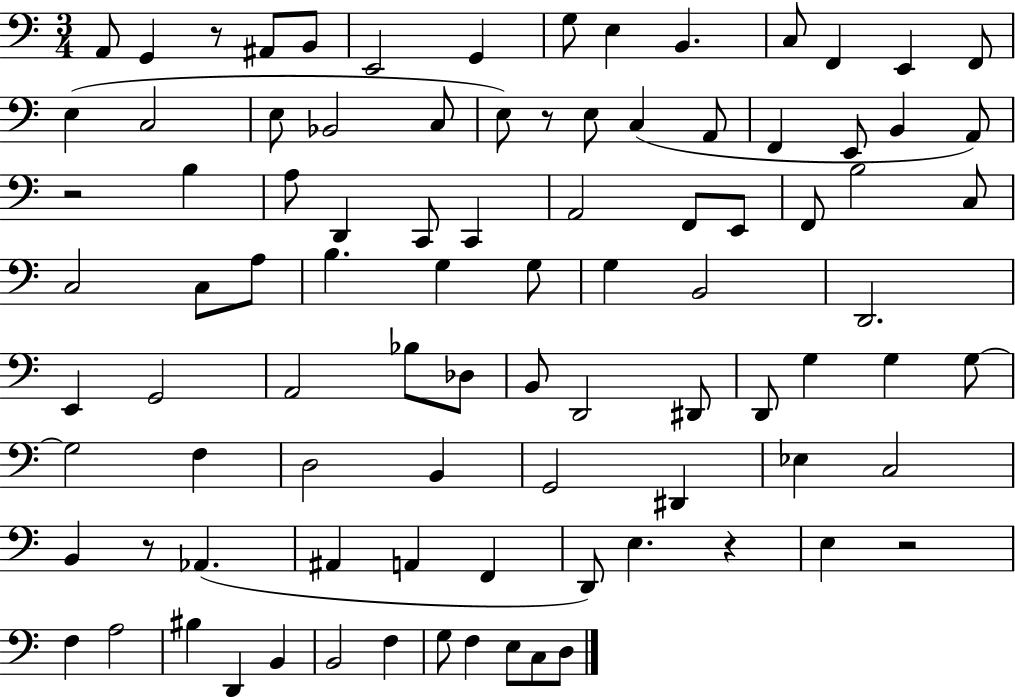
{
  \clef bass
  \numericTimeSignature
  \time 3/4
  \key c \major
  a,8 g,4 r8 ais,8 b,8 | e,2 g,4 | g8 e4 b,4. | c8 f,4 e,4 f,8 | \break e4( c2 | e8 bes,2 c8 | e8) r8 e8 c4( a,8 | f,4 e,8 b,4 a,8) | \break r2 b4 | a8 d,4 c,8 c,4 | a,2 f,8 e,8 | f,8 b2 c8 | \break c2 c8 a8 | b4. g4 g8 | g4 b,2 | d,2. | \break e,4 g,2 | a,2 bes8 des8 | b,8 d,2 dis,8 | d,8 g4 g4 g8~ | \break g2 f4 | d2 b,4 | g,2 dis,4 | ees4 c2 | \break b,4 r8 aes,4.( | ais,4 a,4 f,4 | d,8) e4. r4 | e4 r2 | \break f4 a2 | bis4 d,4 b,4 | b,2 f4 | g8 f4 e8 c8 d8 | \break \bar "|."
}